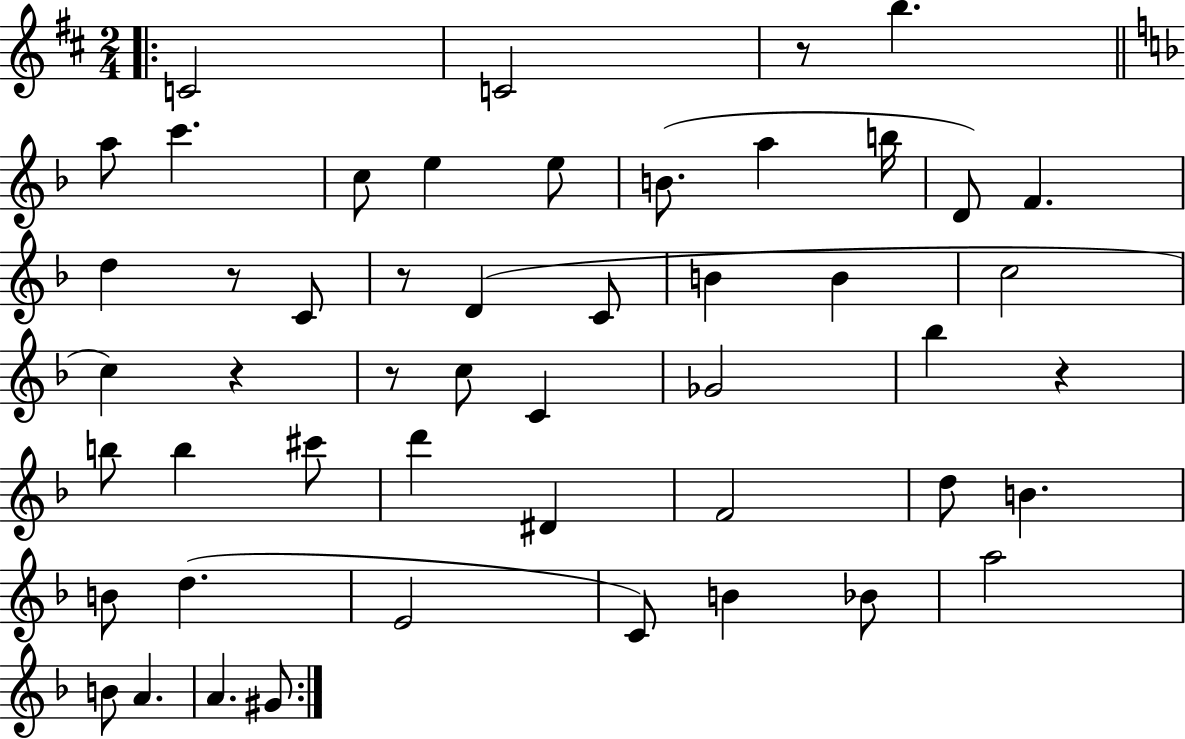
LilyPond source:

{
  \clef treble
  \numericTimeSignature
  \time 2/4
  \key d \major
  \repeat volta 2 { \bar ".|:" c'2 | c'2 | r8 b''4. | \bar "||" \break \key f \major a''8 c'''4. | c''8 e''4 e''8 | b'8.( a''4 b''16 | d'8) f'4. | \break d''4 r8 c'8 | r8 d'4( c'8 | b'4 b'4 | c''2 | \break c''4) r4 | r8 c''8 c'4 | ges'2 | bes''4 r4 | \break b''8 b''4 cis'''8 | d'''4 dis'4 | f'2 | d''8 b'4. | \break b'8 d''4.( | e'2 | c'8) b'4 bes'8 | a''2 | \break b'8 a'4. | a'4. gis'8 | }
}